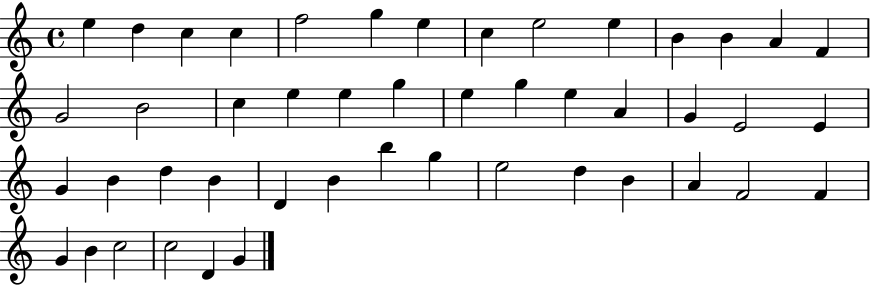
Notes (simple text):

E5/q D5/q C5/q C5/q F5/h G5/q E5/q C5/q E5/h E5/q B4/q B4/q A4/q F4/q G4/h B4/h C5/q E5/q E5/q G5/q E5/q G5/q E5/q A4/q G4/q E4/h E4/q G4/q B4/q D5/q B4/q D4/q B4/q B5/q G5/q E5/h D5/q B4/q A4/q F4/h F4/q G4/q B4/q C5/h C5/h D4/q G4/q